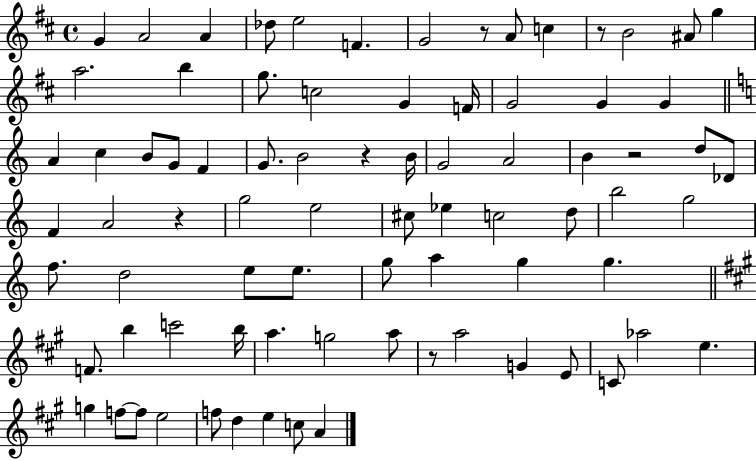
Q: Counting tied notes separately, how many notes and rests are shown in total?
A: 80